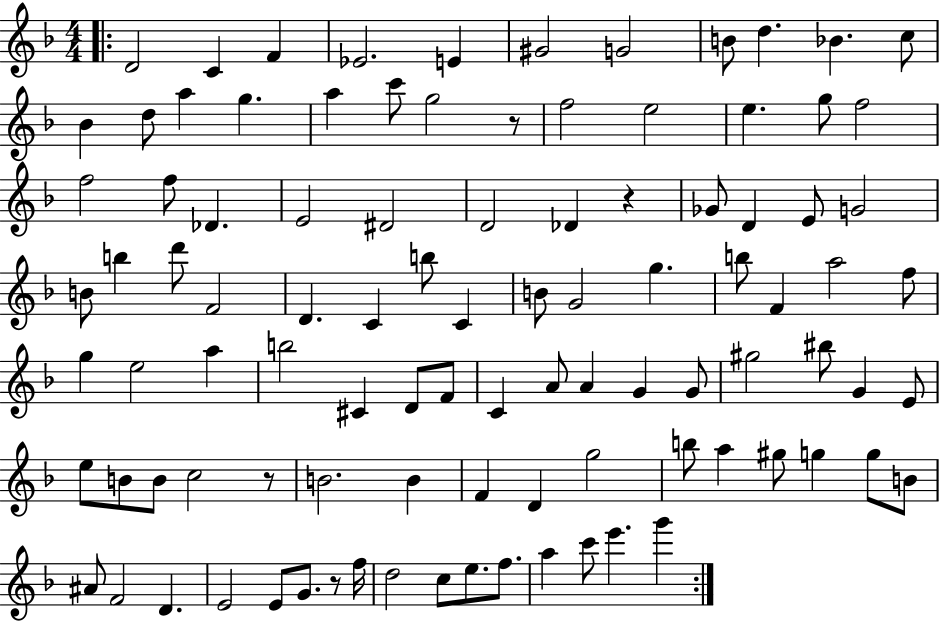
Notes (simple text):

D4/h C4/q F4/q Eb4/h. E4/q G#4/h G4/h B4/e D5/q. Bb4/q. C5/e Bb4/q D5/e A5/q G5/q. A5/q C6/e G5/h R/e F5/h E5/h E5/q. G5/e F5/h F5/h F5/e Db4/q. E4/h D#4/h D4/h Db4/q R/q Gb4/e D4/q E4/e G4/h B4/e B5/q D6/e F4/h D4/q. C4/q B5/e C4/q B4/e G4/h G5/q. B5/e F4/q A5/h F5/e G5/q E5/h A5/q B5/h C#4/q D4/e F4/e C4/q A4/e A4/q G4/q G4/e G#5/h B#5/e G4/q E4/e E5/e B4/e B4/e C5/h R/e B4/h. B4/q F4/q D4/q G5/h B5/e A5/q G#5/e G5/q G5/e B4/e A#4/e F4/h D4/q. E4/h E4/e G4/e. R/e F5/s D5/h C5/e E5/e. F5/e. A5/q C6/e E6/q. G6/q